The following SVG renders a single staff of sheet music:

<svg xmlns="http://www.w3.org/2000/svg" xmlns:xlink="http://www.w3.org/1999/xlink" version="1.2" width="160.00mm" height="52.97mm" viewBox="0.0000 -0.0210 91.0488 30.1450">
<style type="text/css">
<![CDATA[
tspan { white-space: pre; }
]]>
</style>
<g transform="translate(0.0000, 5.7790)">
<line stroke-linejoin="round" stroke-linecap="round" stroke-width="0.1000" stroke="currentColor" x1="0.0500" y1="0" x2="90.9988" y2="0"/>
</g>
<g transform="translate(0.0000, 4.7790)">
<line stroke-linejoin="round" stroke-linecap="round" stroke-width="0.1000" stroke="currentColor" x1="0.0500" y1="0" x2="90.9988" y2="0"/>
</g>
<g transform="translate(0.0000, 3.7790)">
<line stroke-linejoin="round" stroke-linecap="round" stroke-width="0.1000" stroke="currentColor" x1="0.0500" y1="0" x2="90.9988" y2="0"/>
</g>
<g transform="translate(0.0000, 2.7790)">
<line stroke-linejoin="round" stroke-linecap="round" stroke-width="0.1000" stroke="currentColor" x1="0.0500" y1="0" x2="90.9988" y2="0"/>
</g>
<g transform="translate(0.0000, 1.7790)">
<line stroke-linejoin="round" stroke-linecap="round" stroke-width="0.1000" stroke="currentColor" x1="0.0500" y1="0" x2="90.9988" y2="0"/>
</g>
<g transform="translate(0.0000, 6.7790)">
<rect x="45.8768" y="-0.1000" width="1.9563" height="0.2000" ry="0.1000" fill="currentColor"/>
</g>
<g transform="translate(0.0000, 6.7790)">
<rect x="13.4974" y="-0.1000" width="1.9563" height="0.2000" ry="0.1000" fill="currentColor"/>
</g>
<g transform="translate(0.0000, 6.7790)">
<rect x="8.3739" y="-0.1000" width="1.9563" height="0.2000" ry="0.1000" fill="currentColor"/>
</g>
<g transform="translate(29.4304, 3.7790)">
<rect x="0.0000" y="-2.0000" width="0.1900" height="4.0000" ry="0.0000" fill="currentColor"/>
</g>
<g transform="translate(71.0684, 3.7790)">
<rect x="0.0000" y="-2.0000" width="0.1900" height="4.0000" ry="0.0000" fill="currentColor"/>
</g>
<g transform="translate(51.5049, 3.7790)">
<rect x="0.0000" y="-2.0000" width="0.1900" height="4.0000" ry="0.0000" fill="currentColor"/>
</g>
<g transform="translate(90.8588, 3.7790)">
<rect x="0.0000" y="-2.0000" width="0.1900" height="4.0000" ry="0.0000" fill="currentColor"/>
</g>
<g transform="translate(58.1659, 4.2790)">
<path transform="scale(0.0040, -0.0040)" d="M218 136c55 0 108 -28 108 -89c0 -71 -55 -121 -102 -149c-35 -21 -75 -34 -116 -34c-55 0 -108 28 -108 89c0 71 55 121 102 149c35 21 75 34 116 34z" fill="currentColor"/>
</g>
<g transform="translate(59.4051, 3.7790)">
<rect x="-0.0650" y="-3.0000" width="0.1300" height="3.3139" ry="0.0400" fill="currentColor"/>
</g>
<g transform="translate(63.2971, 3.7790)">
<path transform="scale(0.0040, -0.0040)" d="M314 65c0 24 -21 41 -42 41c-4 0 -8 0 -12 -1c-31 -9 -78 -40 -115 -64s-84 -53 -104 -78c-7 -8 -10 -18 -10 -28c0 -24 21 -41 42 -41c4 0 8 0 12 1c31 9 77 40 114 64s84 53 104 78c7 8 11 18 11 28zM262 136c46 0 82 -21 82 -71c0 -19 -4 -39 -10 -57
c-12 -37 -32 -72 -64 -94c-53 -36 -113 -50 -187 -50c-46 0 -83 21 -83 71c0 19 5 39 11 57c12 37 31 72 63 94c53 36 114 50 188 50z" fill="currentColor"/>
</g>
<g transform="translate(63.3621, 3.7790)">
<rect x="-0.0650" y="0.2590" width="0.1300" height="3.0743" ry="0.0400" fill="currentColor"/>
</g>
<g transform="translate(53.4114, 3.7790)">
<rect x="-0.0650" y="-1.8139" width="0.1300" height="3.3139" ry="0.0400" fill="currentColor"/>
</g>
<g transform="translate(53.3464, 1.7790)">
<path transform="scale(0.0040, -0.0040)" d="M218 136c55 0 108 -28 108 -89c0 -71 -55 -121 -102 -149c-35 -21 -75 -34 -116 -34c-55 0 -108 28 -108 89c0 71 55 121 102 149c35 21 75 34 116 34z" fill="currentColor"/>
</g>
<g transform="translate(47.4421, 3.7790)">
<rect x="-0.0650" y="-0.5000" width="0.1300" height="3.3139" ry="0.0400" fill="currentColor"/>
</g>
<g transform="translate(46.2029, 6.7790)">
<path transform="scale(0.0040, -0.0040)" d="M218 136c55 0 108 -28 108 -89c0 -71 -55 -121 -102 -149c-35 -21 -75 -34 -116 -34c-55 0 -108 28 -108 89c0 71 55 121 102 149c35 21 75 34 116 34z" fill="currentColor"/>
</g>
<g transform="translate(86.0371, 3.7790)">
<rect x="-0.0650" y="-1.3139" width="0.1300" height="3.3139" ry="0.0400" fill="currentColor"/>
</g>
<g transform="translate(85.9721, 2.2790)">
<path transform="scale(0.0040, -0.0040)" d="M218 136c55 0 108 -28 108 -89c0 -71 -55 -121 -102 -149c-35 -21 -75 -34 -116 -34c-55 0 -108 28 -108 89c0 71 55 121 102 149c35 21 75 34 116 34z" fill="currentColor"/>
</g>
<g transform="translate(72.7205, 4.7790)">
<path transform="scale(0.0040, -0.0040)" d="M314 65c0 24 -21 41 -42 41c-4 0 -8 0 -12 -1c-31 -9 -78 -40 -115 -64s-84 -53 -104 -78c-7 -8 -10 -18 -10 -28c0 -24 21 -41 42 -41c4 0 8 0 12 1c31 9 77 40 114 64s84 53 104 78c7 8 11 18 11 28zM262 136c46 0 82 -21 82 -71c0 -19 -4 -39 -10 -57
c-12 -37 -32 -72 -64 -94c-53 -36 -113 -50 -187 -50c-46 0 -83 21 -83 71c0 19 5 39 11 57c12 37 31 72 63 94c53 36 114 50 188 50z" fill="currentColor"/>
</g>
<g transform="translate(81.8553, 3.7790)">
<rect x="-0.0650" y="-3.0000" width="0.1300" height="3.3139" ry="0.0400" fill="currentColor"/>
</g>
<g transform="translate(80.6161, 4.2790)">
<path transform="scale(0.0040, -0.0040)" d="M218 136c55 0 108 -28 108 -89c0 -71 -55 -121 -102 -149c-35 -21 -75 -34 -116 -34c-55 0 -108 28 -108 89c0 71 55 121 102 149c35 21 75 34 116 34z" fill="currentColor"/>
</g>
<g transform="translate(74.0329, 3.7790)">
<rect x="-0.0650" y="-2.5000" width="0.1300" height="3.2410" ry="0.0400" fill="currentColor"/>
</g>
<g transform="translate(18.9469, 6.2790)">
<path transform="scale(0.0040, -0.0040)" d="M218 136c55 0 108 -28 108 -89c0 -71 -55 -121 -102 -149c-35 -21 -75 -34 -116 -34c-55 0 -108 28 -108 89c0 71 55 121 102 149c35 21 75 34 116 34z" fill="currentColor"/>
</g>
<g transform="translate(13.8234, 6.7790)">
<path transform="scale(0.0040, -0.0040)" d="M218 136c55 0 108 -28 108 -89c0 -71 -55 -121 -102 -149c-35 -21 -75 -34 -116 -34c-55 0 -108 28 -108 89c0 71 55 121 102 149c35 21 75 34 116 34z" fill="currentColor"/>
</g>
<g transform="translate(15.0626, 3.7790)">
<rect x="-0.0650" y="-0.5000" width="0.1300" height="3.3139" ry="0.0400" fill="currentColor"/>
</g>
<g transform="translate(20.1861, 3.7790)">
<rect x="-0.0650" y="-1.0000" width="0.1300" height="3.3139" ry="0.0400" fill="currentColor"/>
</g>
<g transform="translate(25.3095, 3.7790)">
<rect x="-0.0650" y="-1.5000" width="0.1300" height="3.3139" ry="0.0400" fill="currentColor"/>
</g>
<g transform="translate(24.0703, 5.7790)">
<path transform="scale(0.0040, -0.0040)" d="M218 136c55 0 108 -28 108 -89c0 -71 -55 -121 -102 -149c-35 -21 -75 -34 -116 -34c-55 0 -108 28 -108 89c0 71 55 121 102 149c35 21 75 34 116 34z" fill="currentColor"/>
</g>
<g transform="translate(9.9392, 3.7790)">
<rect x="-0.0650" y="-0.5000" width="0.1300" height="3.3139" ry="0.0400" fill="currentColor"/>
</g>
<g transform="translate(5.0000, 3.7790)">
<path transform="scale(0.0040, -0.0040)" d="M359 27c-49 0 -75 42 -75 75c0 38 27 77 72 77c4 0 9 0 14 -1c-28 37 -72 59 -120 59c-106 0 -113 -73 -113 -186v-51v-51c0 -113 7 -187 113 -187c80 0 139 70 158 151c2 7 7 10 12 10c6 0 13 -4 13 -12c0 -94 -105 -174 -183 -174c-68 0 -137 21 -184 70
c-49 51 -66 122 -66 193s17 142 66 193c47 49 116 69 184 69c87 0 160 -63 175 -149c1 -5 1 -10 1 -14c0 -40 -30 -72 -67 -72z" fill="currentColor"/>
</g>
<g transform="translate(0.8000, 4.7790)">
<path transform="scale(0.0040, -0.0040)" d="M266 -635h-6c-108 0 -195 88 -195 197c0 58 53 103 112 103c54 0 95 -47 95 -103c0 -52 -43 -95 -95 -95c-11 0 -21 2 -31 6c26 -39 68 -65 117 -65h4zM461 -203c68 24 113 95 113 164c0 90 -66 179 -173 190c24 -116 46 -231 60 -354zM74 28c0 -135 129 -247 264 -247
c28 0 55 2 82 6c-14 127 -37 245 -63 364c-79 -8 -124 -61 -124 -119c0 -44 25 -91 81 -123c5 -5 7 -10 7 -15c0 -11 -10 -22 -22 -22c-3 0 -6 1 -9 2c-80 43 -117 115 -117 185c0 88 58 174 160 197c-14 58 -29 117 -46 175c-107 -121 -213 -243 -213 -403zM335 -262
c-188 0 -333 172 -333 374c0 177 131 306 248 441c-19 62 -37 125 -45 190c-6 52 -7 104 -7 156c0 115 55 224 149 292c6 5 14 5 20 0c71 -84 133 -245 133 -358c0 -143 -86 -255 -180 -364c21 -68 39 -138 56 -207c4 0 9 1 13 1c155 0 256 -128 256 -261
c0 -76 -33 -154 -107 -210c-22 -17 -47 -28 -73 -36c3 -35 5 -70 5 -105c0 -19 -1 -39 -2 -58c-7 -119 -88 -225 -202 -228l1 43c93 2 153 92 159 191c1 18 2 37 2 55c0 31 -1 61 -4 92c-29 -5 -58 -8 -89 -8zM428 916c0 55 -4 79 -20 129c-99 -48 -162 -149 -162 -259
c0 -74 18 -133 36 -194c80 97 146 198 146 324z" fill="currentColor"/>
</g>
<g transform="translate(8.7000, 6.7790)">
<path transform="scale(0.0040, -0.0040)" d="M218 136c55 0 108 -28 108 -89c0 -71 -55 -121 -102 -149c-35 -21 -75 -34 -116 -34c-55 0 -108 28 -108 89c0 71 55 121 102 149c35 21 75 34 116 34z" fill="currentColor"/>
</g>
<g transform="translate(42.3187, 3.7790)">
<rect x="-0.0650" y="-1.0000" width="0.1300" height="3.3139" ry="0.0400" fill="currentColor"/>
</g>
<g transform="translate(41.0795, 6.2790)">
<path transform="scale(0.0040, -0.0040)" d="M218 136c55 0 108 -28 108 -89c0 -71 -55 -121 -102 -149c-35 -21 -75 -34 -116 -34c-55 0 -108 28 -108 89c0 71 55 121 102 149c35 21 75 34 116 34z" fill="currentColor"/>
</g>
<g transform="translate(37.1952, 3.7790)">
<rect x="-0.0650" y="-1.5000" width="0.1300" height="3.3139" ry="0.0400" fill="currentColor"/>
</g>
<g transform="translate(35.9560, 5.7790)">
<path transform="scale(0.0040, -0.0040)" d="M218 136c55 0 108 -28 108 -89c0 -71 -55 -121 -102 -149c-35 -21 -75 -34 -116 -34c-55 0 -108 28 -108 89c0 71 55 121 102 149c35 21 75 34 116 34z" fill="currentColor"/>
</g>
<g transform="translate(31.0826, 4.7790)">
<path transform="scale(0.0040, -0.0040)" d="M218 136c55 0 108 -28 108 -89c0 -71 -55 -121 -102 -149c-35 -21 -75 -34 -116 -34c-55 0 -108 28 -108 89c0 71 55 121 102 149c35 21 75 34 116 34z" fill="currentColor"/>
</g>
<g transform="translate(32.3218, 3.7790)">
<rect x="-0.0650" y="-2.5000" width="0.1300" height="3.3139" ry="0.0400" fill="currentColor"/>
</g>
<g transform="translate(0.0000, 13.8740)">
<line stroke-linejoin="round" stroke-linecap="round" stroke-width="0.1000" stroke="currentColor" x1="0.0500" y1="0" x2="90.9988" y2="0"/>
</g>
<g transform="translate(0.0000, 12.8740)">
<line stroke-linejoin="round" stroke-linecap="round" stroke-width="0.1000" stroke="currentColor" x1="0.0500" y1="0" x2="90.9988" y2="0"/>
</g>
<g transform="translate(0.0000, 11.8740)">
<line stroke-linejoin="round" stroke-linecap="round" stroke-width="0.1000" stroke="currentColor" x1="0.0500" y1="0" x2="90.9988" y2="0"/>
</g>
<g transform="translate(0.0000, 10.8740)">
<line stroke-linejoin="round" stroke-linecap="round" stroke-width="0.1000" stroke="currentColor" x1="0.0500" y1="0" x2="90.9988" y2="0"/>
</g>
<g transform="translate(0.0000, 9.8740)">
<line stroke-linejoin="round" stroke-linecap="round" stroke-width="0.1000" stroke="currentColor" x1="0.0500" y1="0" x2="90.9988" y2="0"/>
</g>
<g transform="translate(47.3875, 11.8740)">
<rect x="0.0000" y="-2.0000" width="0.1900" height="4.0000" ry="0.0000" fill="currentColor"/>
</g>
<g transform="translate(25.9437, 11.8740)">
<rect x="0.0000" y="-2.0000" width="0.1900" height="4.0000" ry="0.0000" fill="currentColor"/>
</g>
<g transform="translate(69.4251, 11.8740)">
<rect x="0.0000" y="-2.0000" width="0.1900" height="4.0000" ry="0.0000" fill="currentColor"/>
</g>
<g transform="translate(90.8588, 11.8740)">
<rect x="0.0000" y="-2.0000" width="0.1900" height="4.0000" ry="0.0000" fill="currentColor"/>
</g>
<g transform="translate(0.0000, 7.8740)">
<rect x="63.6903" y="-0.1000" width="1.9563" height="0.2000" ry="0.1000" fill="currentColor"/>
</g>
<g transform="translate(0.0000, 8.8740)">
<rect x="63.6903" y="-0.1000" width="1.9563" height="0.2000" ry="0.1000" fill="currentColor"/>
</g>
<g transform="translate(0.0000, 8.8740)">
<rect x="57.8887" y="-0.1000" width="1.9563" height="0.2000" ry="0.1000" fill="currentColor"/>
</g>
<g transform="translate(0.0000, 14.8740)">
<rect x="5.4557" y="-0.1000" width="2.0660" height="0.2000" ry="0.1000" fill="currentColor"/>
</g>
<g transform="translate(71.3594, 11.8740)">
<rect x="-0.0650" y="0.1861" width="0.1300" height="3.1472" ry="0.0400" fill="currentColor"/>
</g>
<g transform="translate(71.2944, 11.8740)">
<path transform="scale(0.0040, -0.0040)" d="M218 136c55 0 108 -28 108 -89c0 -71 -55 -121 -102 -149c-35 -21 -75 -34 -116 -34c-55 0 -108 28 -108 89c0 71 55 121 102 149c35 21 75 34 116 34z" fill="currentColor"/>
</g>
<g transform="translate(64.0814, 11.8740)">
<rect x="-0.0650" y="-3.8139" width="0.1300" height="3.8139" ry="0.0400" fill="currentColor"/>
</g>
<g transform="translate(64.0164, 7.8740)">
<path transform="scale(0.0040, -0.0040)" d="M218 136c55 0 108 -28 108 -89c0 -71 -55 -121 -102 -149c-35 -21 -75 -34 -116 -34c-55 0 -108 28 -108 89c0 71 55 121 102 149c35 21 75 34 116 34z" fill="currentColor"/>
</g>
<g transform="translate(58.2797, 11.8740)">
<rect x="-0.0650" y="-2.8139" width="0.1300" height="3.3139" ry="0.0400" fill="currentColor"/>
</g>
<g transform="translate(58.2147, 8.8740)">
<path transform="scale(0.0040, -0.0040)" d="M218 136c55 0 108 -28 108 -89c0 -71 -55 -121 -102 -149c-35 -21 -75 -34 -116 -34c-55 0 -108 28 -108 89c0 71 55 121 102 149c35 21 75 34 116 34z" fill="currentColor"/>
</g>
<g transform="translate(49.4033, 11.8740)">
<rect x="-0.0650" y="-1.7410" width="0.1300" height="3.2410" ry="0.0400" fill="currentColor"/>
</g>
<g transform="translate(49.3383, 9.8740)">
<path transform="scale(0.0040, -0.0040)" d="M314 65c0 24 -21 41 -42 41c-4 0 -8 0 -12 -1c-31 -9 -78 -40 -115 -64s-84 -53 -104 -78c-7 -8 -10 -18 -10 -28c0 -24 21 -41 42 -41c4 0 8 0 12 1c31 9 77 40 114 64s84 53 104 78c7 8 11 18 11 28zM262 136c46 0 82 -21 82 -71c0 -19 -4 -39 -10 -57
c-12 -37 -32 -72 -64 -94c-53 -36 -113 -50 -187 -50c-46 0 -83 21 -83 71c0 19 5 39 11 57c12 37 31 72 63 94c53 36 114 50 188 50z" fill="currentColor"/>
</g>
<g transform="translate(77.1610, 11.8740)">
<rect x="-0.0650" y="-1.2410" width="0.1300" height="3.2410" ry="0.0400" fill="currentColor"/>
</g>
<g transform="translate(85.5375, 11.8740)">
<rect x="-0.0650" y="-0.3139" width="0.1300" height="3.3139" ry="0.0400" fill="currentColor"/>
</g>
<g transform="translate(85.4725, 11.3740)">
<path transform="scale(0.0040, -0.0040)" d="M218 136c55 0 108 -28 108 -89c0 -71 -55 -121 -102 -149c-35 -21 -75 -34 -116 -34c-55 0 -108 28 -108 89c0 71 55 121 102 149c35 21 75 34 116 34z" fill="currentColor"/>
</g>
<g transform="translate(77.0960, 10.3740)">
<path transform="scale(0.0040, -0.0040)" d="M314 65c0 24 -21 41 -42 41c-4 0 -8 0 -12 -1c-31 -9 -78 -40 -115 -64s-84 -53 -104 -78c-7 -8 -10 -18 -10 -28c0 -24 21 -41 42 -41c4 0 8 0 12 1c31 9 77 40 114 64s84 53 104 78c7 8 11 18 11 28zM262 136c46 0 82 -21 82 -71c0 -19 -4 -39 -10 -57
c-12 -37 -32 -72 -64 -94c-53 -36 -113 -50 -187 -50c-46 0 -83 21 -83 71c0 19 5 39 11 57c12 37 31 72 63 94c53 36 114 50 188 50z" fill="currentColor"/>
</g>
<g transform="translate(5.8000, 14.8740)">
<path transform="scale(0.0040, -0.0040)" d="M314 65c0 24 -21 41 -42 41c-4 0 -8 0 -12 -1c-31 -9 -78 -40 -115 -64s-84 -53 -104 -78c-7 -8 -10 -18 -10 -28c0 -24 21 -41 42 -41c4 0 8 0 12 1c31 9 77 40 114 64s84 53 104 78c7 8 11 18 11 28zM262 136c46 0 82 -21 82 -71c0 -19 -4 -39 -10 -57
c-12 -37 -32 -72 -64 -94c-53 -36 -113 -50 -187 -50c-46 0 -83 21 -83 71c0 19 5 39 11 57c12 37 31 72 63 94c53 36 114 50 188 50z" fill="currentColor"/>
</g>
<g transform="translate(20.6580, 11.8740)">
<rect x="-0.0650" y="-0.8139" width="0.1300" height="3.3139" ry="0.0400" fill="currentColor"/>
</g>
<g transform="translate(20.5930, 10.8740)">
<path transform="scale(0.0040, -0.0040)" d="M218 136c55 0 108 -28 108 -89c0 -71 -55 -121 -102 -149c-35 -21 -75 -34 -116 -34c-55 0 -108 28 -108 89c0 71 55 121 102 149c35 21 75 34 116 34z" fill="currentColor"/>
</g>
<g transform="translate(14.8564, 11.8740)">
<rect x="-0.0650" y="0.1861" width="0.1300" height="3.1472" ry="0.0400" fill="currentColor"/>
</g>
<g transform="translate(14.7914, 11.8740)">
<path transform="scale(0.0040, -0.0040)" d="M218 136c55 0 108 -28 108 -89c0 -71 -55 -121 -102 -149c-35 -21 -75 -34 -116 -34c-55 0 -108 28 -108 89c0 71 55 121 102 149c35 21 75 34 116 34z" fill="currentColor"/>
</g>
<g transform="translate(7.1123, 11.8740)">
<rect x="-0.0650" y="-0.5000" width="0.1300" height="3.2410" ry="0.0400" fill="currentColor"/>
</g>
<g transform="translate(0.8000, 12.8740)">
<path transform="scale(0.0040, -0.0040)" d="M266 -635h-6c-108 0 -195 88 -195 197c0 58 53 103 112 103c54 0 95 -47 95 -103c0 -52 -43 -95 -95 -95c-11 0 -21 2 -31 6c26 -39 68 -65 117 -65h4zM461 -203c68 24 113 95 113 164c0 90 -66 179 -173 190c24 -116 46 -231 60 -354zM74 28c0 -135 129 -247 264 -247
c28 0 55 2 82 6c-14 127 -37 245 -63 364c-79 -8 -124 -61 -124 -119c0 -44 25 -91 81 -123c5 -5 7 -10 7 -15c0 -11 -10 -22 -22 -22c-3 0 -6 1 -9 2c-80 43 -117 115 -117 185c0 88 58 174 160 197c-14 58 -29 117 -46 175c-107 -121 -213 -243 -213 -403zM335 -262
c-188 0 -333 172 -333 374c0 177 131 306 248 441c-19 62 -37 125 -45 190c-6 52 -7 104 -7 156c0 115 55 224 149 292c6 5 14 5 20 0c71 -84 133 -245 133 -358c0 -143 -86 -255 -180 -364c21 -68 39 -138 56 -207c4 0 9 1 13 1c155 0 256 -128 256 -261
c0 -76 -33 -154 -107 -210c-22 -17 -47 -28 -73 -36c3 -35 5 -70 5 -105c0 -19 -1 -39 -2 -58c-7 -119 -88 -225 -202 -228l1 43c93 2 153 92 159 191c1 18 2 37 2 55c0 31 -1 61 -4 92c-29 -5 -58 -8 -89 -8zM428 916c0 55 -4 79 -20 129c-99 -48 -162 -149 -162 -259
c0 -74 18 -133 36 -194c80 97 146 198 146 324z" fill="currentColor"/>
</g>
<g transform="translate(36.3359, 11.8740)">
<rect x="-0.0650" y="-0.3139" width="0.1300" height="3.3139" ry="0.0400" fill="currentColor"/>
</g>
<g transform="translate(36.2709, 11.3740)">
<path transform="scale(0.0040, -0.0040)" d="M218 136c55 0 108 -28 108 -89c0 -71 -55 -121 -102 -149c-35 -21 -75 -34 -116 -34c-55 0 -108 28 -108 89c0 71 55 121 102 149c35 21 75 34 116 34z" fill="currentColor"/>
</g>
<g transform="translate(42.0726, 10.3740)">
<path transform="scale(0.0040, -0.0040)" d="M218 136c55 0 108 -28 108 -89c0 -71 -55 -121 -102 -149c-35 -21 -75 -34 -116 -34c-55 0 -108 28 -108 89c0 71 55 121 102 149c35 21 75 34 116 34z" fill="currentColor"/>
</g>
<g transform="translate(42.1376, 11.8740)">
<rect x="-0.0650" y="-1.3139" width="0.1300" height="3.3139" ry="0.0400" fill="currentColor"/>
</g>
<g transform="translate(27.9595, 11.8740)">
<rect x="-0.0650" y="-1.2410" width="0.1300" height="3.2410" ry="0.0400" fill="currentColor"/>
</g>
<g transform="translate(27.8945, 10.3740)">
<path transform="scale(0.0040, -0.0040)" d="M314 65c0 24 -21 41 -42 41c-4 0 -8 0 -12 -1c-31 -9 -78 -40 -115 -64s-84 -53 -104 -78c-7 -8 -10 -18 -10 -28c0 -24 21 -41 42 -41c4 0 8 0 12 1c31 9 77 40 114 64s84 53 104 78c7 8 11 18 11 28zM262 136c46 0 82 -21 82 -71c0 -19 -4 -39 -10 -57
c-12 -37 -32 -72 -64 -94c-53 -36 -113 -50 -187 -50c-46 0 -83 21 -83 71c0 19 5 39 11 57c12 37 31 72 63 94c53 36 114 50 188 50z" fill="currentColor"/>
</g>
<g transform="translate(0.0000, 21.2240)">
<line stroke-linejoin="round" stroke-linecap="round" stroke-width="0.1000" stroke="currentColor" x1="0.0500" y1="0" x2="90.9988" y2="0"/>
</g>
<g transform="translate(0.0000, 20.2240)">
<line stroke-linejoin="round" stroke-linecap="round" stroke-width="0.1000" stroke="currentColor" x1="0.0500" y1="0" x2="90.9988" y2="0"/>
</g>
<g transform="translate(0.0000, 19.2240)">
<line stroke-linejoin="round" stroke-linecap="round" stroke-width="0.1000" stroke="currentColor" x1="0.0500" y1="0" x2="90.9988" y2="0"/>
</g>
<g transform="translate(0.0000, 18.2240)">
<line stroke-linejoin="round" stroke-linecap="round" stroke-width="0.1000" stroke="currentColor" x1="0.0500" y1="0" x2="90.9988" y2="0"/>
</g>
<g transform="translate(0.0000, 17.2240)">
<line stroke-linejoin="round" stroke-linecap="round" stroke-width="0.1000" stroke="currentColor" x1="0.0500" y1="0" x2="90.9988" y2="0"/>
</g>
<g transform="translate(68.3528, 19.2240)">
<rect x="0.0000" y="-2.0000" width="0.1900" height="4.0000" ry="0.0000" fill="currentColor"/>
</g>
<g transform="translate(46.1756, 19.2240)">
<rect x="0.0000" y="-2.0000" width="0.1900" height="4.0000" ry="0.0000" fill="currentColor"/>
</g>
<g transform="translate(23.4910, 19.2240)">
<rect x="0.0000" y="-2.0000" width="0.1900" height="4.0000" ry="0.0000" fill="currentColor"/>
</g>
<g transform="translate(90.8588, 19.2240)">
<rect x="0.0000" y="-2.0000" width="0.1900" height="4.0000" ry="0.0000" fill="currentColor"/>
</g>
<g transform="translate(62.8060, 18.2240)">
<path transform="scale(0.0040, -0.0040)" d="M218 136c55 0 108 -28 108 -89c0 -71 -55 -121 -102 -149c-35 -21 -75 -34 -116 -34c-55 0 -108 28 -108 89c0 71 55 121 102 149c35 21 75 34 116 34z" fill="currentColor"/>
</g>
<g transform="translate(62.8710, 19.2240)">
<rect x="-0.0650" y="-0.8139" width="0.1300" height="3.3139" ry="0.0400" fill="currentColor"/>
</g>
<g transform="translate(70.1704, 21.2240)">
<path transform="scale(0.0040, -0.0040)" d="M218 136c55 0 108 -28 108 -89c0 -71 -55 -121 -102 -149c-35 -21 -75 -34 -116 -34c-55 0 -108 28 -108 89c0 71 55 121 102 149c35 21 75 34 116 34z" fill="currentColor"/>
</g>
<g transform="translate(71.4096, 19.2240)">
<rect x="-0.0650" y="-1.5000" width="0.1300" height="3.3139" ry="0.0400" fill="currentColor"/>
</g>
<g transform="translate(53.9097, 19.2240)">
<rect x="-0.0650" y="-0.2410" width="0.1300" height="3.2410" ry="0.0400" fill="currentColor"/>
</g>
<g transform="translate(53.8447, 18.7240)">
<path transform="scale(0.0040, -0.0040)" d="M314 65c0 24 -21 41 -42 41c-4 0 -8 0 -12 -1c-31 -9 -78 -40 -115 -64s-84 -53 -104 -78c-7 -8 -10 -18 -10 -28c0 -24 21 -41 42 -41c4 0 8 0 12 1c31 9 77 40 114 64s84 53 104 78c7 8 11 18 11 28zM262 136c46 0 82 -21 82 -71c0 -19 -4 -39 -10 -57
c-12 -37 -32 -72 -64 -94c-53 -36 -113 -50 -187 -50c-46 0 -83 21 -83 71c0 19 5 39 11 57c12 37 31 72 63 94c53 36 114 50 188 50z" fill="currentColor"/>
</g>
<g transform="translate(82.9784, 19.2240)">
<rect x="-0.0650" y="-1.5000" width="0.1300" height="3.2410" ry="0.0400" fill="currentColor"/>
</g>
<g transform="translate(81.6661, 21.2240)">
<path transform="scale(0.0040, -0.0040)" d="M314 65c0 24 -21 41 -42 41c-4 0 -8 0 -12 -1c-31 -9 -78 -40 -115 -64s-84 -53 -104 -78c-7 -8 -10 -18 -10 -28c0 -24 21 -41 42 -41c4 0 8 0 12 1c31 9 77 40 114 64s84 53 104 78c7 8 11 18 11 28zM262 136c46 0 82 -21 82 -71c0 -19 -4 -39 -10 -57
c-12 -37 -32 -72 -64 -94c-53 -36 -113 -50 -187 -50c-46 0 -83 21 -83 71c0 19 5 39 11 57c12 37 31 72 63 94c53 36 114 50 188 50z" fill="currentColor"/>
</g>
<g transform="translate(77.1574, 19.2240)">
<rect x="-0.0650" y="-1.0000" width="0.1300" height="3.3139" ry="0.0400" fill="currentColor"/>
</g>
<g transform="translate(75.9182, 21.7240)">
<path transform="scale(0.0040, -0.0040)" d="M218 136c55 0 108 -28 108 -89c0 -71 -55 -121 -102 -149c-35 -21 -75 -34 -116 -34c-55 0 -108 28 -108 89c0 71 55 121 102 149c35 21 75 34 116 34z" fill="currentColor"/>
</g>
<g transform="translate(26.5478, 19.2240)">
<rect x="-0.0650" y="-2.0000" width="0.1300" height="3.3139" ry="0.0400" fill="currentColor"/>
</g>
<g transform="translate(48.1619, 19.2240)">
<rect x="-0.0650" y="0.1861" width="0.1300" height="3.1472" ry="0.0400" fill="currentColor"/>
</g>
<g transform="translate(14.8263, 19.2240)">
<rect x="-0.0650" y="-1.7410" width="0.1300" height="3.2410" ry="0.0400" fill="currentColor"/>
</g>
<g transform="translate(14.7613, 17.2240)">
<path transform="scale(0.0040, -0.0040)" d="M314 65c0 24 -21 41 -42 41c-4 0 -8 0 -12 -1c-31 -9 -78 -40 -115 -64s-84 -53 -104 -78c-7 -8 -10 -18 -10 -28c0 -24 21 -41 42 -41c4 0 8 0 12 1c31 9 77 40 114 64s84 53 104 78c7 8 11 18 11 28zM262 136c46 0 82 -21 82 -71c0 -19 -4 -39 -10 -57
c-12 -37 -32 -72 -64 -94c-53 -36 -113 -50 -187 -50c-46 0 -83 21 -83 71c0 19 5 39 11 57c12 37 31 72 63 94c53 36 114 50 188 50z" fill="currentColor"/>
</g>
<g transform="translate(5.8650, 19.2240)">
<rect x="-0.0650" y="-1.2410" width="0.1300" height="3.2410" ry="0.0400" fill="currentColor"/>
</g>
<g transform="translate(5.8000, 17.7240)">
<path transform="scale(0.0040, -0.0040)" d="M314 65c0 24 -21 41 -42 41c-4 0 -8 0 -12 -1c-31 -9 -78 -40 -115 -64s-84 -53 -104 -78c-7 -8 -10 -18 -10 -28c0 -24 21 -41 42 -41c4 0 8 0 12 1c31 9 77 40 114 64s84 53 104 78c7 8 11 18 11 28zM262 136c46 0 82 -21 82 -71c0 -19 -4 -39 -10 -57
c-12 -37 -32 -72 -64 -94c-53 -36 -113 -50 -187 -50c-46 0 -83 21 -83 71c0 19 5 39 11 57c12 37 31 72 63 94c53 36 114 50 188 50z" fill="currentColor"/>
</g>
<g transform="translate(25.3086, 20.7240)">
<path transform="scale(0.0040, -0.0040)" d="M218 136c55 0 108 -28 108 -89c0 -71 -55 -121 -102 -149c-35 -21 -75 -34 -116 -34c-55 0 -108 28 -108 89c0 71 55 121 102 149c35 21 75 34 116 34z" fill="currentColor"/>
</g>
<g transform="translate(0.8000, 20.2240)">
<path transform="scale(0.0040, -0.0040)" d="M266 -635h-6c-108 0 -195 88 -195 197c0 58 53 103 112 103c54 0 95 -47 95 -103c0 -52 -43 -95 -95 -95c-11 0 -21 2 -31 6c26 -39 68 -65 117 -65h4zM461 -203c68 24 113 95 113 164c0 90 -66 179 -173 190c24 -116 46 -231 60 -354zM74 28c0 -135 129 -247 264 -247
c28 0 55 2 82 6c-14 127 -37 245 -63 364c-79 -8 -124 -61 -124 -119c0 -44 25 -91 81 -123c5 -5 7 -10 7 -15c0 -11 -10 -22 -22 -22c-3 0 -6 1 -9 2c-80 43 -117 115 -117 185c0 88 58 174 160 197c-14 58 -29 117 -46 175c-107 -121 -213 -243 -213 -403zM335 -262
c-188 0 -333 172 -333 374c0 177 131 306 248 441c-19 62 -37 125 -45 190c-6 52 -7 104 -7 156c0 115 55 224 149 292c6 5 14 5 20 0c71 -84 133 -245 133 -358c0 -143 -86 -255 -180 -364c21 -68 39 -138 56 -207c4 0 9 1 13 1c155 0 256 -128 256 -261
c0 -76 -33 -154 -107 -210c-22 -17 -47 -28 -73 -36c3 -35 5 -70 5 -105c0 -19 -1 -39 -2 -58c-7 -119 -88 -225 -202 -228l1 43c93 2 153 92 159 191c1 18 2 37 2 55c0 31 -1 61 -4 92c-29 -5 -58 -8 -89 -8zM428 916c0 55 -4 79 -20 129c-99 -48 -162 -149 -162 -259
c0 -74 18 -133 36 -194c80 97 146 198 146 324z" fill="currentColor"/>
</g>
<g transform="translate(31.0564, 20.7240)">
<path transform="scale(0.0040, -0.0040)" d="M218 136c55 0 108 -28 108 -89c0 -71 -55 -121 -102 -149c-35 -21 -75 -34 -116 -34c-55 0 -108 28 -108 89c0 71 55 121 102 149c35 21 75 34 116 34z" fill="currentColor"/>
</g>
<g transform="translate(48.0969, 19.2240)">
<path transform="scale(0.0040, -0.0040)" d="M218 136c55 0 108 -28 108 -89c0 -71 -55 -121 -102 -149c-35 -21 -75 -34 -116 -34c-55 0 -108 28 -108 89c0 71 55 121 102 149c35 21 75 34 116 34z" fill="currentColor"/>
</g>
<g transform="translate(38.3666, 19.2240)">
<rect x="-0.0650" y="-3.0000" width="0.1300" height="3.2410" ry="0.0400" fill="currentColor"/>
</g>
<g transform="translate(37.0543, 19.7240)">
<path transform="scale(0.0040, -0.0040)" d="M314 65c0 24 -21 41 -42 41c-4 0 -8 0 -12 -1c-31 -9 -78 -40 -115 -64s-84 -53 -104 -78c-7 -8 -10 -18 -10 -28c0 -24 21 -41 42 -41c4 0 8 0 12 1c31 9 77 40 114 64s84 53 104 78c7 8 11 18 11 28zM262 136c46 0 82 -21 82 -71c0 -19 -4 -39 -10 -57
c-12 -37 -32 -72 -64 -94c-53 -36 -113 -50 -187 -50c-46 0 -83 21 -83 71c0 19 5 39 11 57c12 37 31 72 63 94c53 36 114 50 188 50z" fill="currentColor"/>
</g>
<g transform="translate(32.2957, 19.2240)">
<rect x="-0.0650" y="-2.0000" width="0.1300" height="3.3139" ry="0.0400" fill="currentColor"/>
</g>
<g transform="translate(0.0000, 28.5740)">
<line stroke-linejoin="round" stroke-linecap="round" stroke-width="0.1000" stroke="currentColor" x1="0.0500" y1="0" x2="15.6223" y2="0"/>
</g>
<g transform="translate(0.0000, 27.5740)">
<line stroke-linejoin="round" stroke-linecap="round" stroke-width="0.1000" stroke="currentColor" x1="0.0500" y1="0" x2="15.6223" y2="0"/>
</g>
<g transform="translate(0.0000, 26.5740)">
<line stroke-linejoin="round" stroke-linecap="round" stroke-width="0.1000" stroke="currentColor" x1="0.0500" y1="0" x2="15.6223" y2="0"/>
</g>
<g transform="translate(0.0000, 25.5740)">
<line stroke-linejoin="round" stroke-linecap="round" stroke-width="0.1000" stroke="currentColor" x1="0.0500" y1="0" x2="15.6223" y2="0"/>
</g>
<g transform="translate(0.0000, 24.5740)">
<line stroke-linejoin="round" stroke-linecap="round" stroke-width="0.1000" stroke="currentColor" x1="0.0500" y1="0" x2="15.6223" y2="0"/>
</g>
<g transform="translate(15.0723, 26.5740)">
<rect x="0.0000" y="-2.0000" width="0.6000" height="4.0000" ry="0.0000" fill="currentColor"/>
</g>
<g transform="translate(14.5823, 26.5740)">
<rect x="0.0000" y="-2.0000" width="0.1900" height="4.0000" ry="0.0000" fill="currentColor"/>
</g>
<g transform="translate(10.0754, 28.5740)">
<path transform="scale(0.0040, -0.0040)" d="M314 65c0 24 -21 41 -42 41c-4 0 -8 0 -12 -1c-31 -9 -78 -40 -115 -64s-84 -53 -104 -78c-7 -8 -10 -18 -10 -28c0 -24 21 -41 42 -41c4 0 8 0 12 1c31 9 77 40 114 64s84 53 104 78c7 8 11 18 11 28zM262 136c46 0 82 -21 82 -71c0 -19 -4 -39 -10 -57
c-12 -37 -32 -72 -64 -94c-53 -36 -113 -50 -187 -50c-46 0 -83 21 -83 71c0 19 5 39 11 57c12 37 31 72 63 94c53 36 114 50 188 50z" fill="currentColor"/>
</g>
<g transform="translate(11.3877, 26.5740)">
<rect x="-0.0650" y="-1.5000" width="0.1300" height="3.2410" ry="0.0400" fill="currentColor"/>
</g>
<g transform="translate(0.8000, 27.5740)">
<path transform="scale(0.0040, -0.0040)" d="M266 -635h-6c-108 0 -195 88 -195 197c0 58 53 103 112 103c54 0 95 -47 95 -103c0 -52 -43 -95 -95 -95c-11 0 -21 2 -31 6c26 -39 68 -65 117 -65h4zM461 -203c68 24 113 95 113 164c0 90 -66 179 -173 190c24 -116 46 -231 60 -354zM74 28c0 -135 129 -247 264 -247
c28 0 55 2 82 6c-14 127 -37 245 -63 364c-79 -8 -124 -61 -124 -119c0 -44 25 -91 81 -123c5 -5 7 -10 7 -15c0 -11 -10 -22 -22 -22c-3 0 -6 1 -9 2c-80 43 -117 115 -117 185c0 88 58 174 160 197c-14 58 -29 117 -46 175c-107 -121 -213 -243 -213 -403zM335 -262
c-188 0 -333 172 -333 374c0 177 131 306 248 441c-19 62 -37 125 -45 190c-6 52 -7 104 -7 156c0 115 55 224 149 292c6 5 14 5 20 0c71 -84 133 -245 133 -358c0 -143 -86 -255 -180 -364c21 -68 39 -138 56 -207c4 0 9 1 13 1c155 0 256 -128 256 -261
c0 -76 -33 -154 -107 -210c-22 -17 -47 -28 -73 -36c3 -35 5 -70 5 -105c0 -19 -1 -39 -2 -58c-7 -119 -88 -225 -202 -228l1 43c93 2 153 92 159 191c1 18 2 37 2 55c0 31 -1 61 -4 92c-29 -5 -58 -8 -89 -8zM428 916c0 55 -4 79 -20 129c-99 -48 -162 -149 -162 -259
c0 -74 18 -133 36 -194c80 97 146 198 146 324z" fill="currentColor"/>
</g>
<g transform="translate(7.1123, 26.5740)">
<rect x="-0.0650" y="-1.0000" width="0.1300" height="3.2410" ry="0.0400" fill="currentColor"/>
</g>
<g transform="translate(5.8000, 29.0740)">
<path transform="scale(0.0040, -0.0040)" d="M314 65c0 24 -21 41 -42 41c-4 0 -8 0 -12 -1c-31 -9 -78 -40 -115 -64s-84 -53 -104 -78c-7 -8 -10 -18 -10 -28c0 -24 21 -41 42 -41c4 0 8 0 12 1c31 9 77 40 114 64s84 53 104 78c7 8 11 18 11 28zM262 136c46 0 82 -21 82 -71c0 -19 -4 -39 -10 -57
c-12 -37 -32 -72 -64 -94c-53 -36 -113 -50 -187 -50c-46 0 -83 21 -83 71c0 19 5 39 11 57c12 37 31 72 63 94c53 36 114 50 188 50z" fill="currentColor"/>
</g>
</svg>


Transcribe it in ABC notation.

X:1
T:
M:C
L:1/8
K:C
C2 C2 D2 E2 | G2 E2 D2 C2 | f2 A2 B4 | G4 A2 e2 |
C4 B2 d2 | e4 c2 e2 | f4 a2 c'2 | B2 e4 c2 |
e4 f4 | F2 F2 A4 | B2 c4 d2 | E2 D2 E4 |
D4 E4 |]